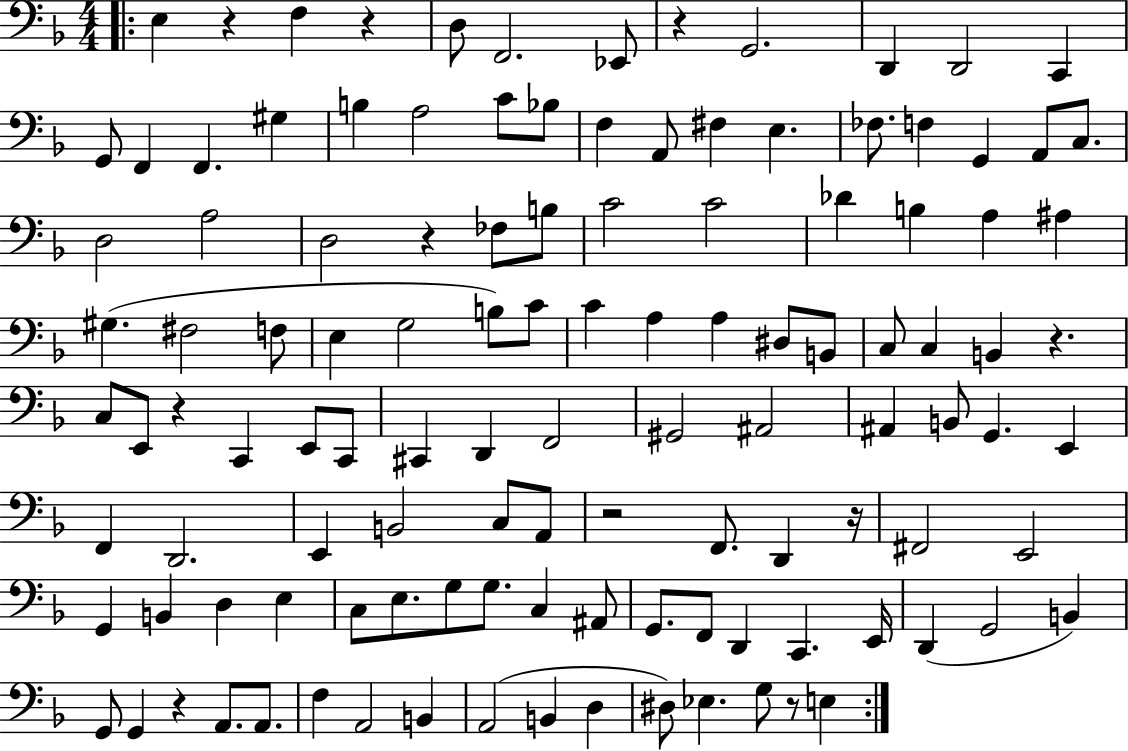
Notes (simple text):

E3/q R/q F3/q R/q D3/e F2/h. Eb2/e R/q G2/h. D2/q D2/h C2/q G2/e F2/q F2/q. G#3/q B3/q A3/h C4/e Bb3/e F3/q A2/e F#3/q E3/q. Fb3/e. F3/q G2/q A2/e C3/e. D3/h A3/h D3/h R/q Fb3/e B3/e C4/h C4/h Db4/q B3/q A3/q A#3/q G#3/q. F#3/h F3/e E3/q G3/h B3/e C4/e C4/q A3/q A3/q D#3/e B2/e C3/e C3/q B2/q R/q. C3/e E2/e R/q C2/q E2/e C2/e C#2/q D2/q F2/h G#2/h A#2/h A#2/q B2/e G2/q. E2/q F2/q D2/h. E2/q B2/h C3/e A2/e R/h F2/e. D2/q R/s F#2/h E2/h G2/q B2/q D3/q E3/q C3/e E3/e. G3/e G3/e. C3/q A#2/e G2/e. F2/e D2/q C2/q. E2/s D2/q G2/h B2/q G2/e G2/q R/q A2/e. A2/e. F3/q A2/h B2/q A2/h B2/q D3/q D#3/e Eb3/q. G3/e R/e E3/q